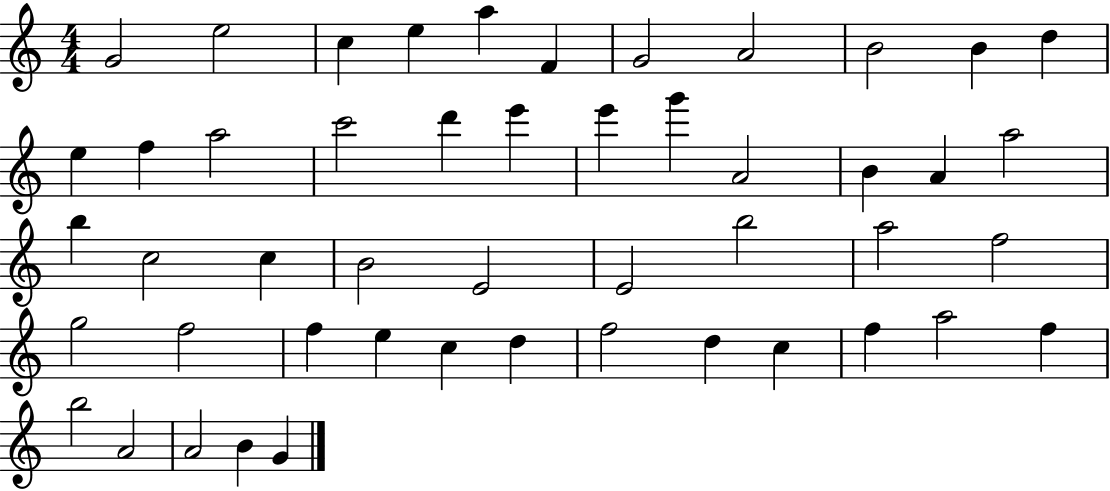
{
  \clef treble
  \numericTimeSignature
  \time 4/4
  \key c \major
  g'2 e''2 | c''4 e''4 a''4 f'4 | g'2 a'2 | b'2 b'4 d''4 | \break e''4 f''4 a''2 | c'''2 d'''4 e'''4 | e'''4 g'''4 a'2 | b'4 a'4 a''2 | \break b''4 c''2 c''4 | b'2 e'2 | e'2 b''2 | a''2 f''2 | \break g''2 f''2 | f''4 e''4 c''4 d''4 | f''2 d''4 c''4 | f''4 a''2 f''4 | \break b''2 a'2 | a'2 b'4 g'4 | \bar "|."
}